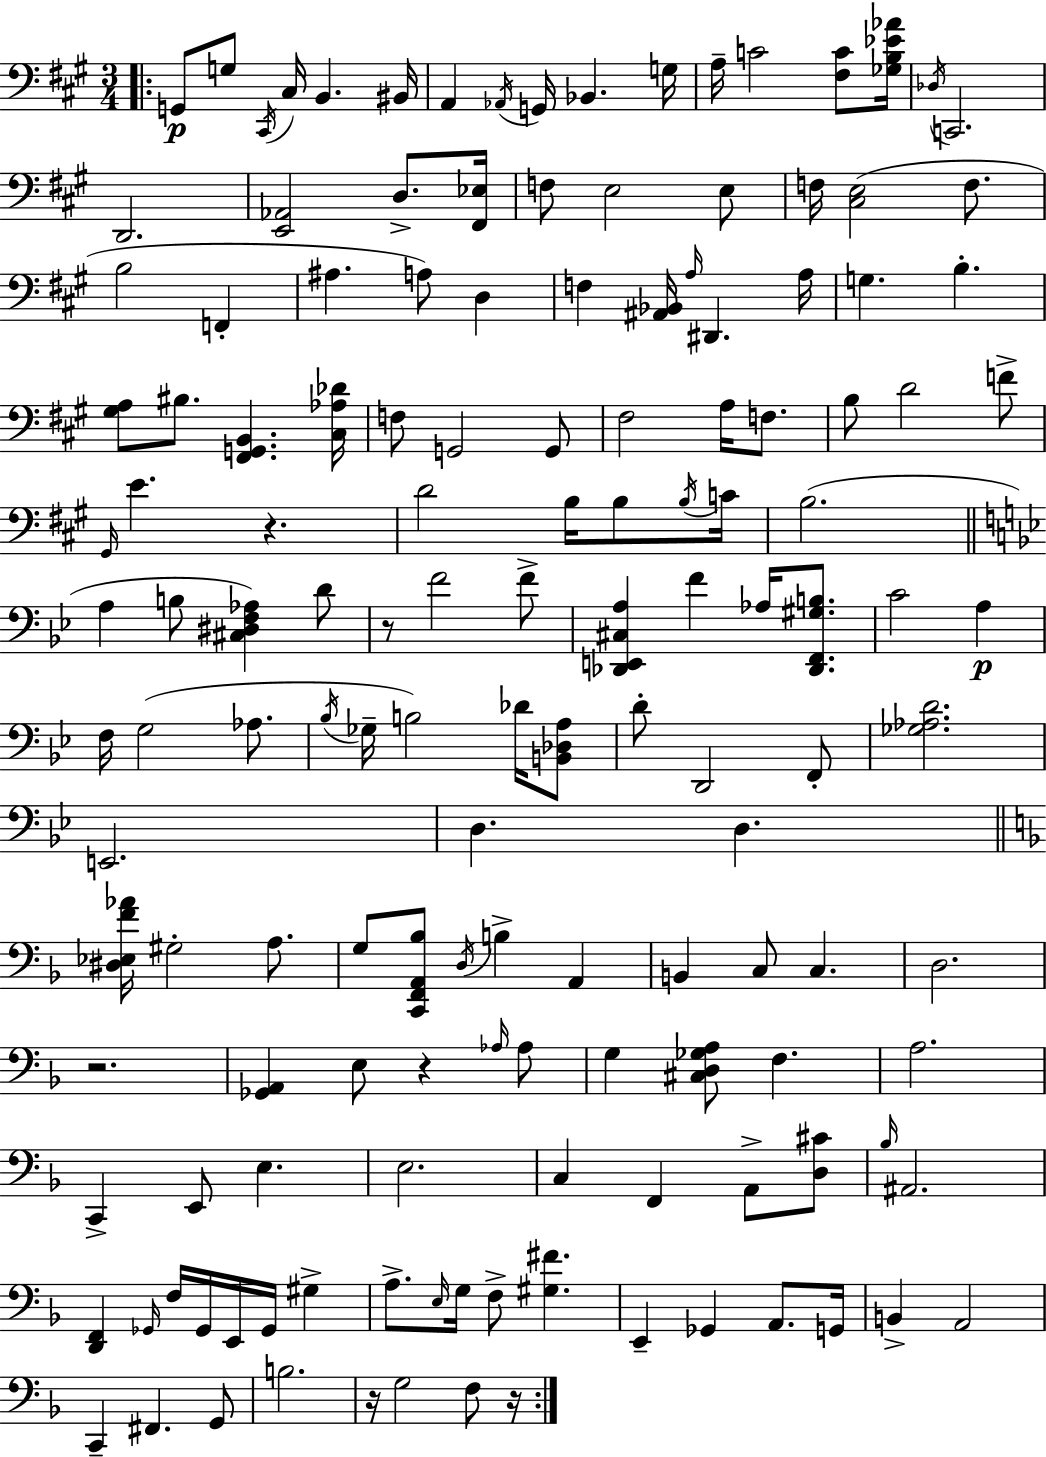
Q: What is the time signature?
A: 3/4